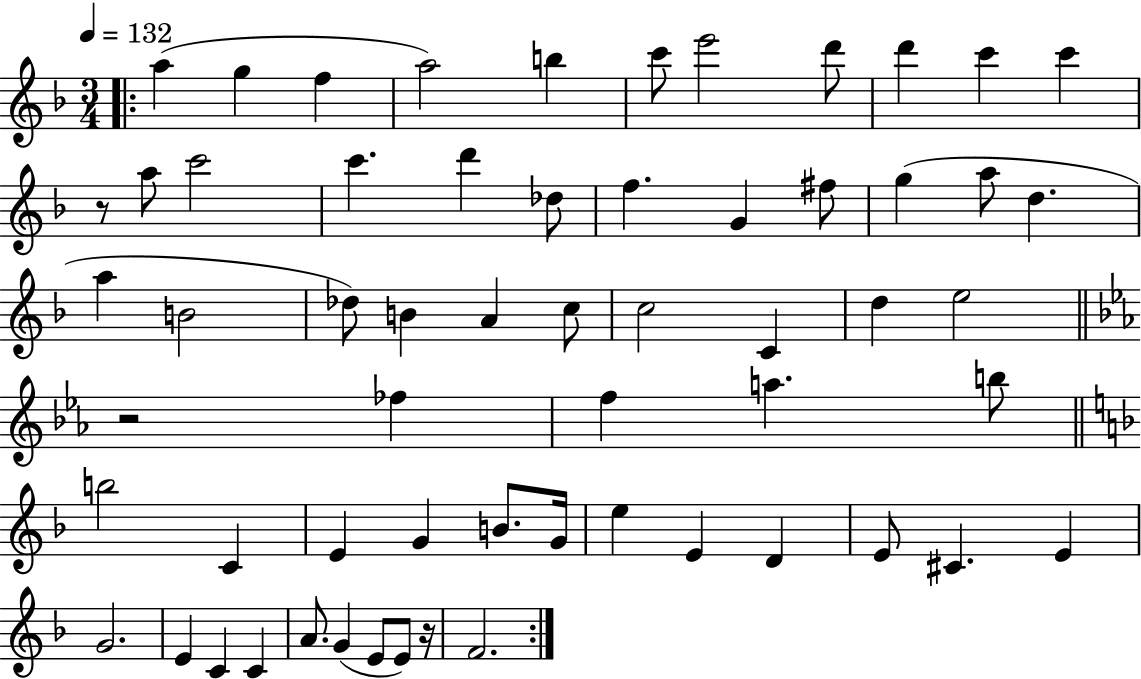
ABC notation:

X:1
T:
M:3/4
L:1/8
Q:1/4=132
K:F
|: (a2 g2 f2 | a4) =b2 | c' e'4 d' | d'2 c'2 c'2 |
z a c'4 | c'3 d'2 _d | f3 G2 ^f | (g2 a d3 |
a2 =B4 | _d) =B2 A2 c | c4 C2 | d2 e4 ||
K:Eb
z4 _f2 | f2 =a3 =b ||
K:Dm
=b4 C2 | E2 G2 =B3/2 G/2 | e2 E2 D2 | E ^C3 E2 |
G6 | E2 C2 C2 | A3/2 (G2 E E) z/2 | F6 :|